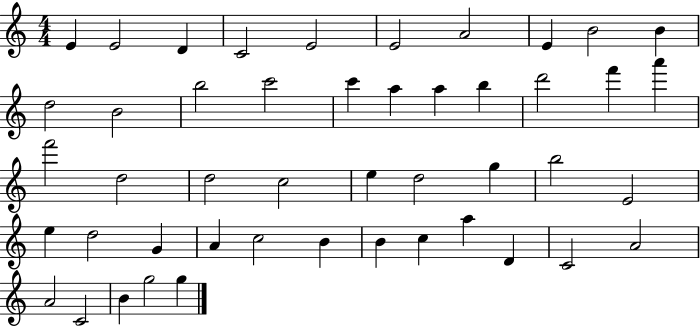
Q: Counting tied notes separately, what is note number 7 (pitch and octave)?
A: A4